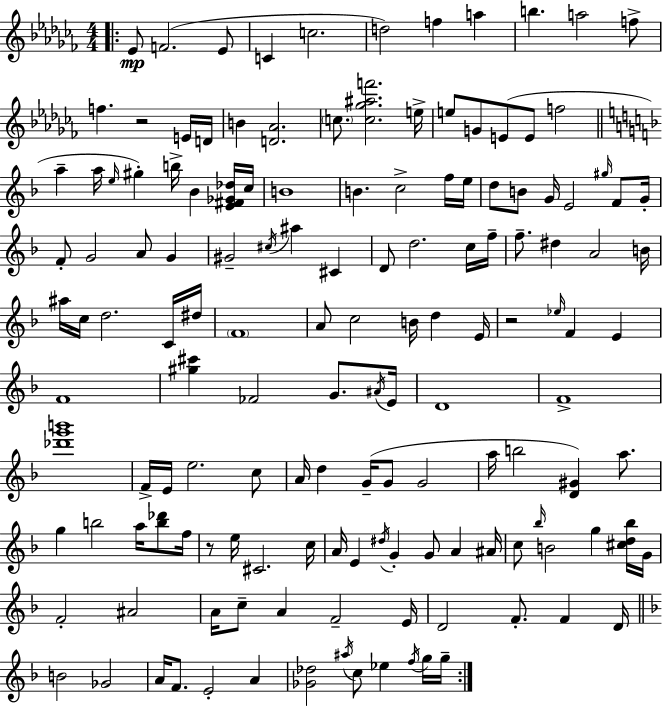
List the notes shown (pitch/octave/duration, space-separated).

Eb4/e F4/h. Eb4/e C4/q C5/h. D5/h F5/q A5/q B5/q. A5/h F5/e F5/q. R/h E4/s D4/s B4/q [D4,Ab4]/h. C5/e. [C5,Gb5,A#5,F6]/h. E5/s E5/e G4/e E4/e E4/e F5/h A5/q A5/s {E5/s} G#5/q B5/s Bb4/q [E4,F#4,Gb4,Db5]/s C5/s B4/w B4/q. C5/h F5/s E5/s D5/e B4/e G4/s E4/h {G#5/s} F4/e G4/s F4/e G4/h A4/e G4/q G#4/h {C#5/s} A#5/q C#4/q D4/e D5/h. C5/s F5/s F5/e. D#5/q A4/h B4/s A#5/s C5/s D5/h. C4/s D#5/s F4/w A4/e C5/h B4/s D5/q E4/s R/h {Eb5/s} F4/q E4/q F4/w [G#5,C#6]/q Fb4/h G4/e. {A#4/s} E4/s D4/w F4/w [Db6,G6,B6]/w F4/s E4/s E5/h. C5/e A4/s D5/q G4/s G4/e G4/h A5/s B5/h [D4,G#4]/q A5/e. G5/q B5/h A5/s [B5,Db6]/e F5/s R/e E5/s C#4/h. C5/s A4/s E4/q {D#5/s} G4/q G4/e A4/q A#4/s C5/e {Bb5/s} B4/h G5/q [C#5,D5,Bb5]/s G4/s F4/h A#4/h A4/s C5/e A4/q F4/h E4/s D4/h F4/e. F4/q D4/s B4/h Gb4/h A4/s F4/e. E4/h A4/q [Gb4,Db5]/h {A#5/s} C5/e Eb5/q {F5/s} G5/s G5/s